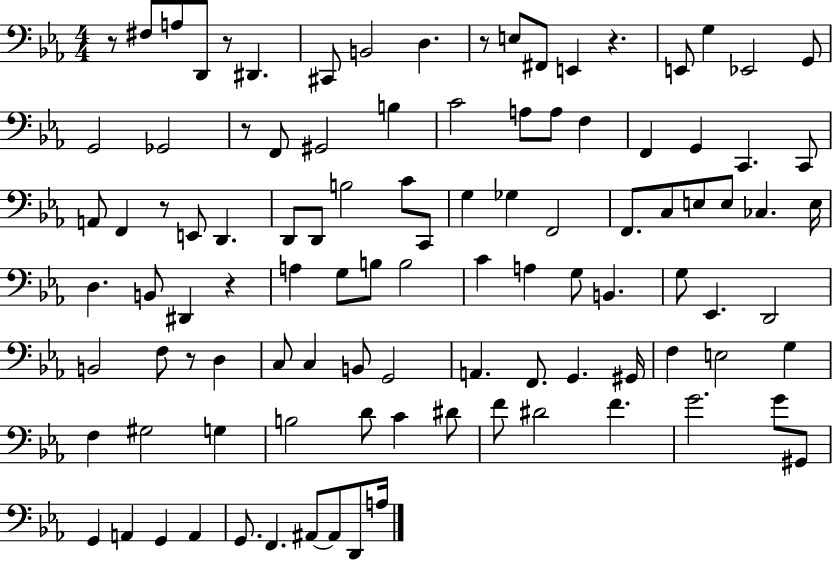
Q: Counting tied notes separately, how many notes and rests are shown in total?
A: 104